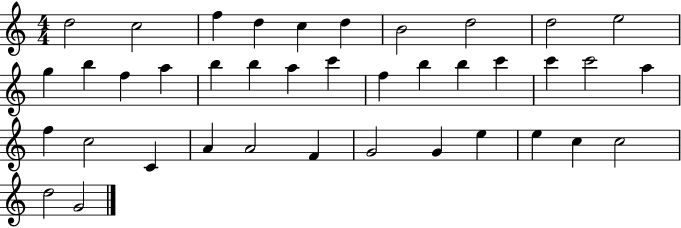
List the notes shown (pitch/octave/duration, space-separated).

D5/h C5/h F5/q D5/q C5/q D5/q B4/h D5/h D5/h E5/h G5/q B5/q F5/q A5/q B5/q B5/q A5/q C6/q F5/q B5/q B5/q C6/q C6/q C6/h A5/q F5/q C5/h C4/q A4/q A4/h F4/q G4/h G4/q E5/q E5/q C5/q C5/h D5/h G4/h